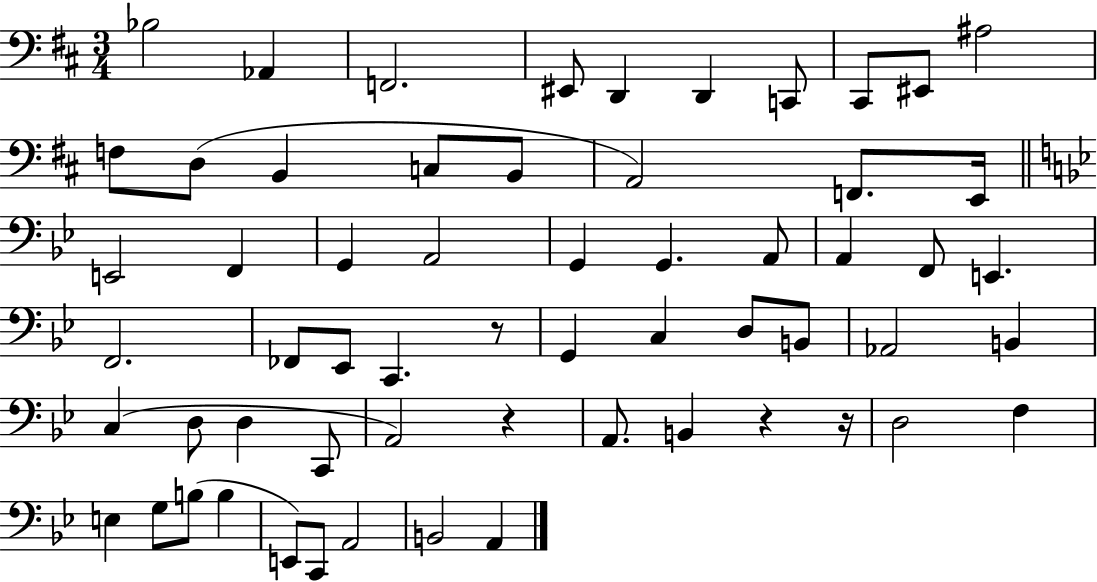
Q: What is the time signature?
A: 3/4